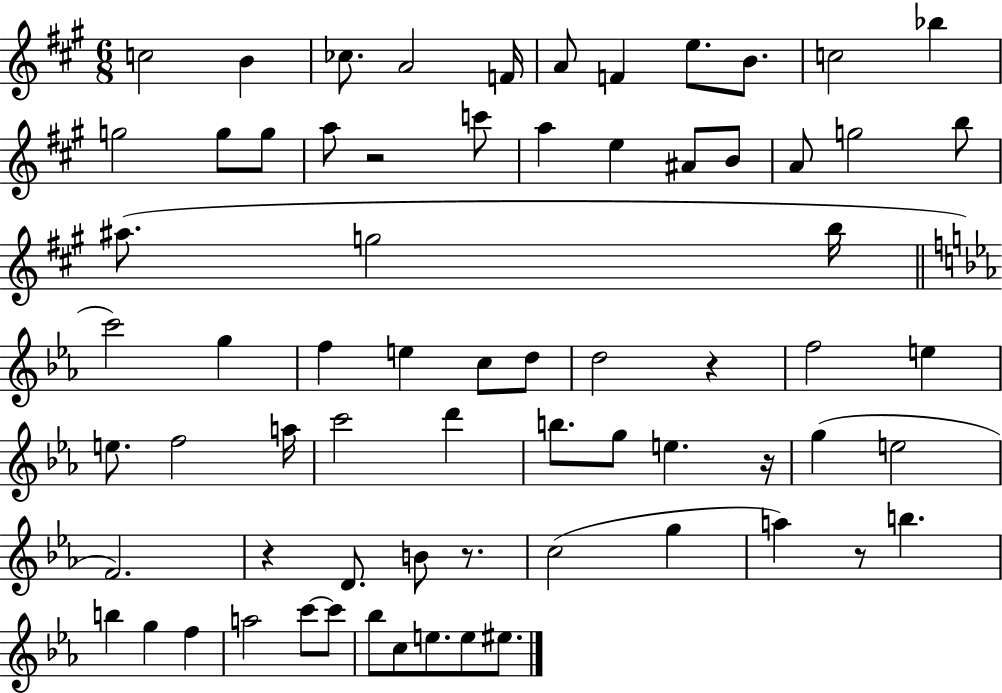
X:1
T:
M:6/8
L:1/8
K:A
=c4 B2 | _c3/2 A4 =F/2 | A =F2 e3/2 B3/2 | =c4 _b2 |
=g4 =g =g | a z4 =c' | a2 e2 ^A B | A =g4 b |
(^a3/2 =g4 b/2 ||
K:Eb
c'4) g2 | f2 =e2 c d | d4 z2 | f4 =e2 |
=e3/2 f4 =a/2 | c'4 d'2 | =b3/2 g =e3 z/2 | (g2 =e4 |
F6) | z2 D3/2 =B z3/2 | (c4 g2 | =a2) z =b3 |
=b2 g2 f2 | =a4 c'- c' | b c =e3/2 =e ^e3/2 |]